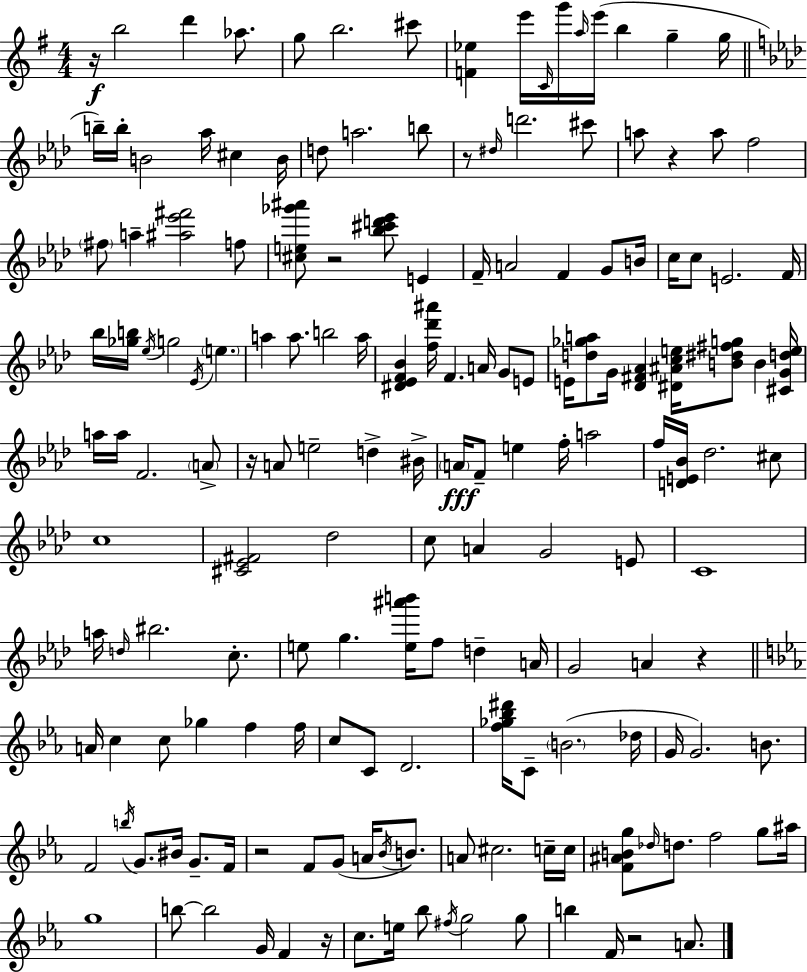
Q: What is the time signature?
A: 4/4